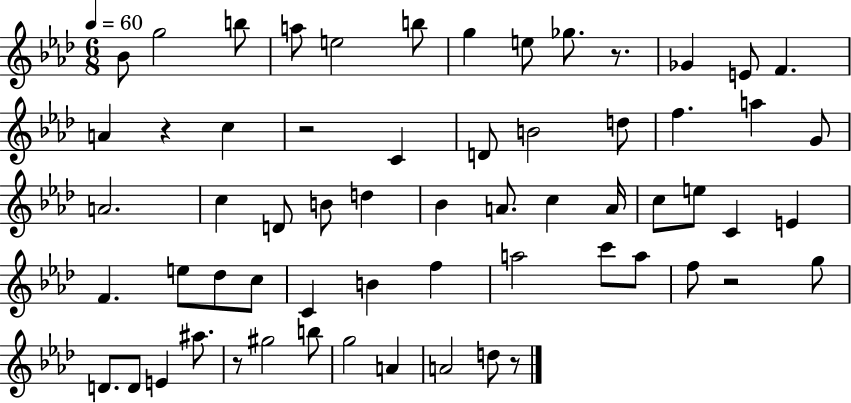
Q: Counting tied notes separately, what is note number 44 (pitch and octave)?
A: A5